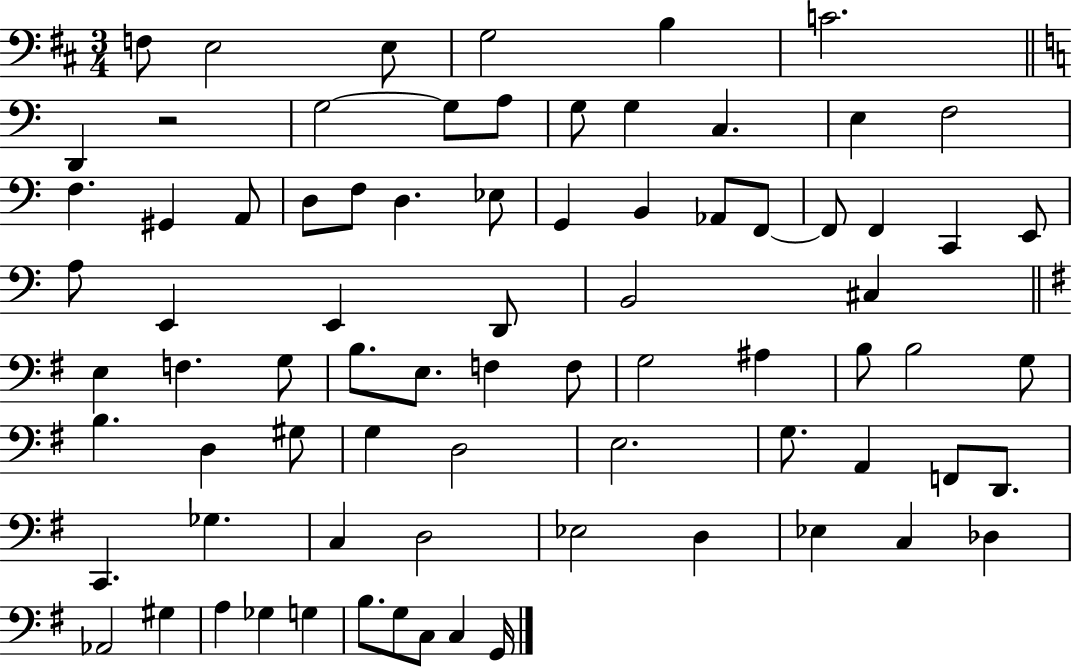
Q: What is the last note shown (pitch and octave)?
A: G2